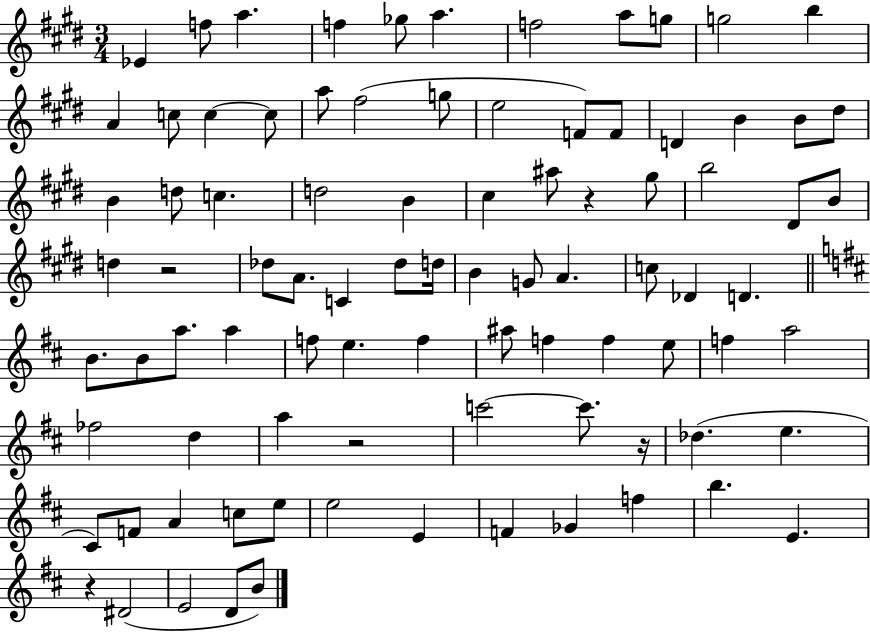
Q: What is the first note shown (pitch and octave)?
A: Eb4